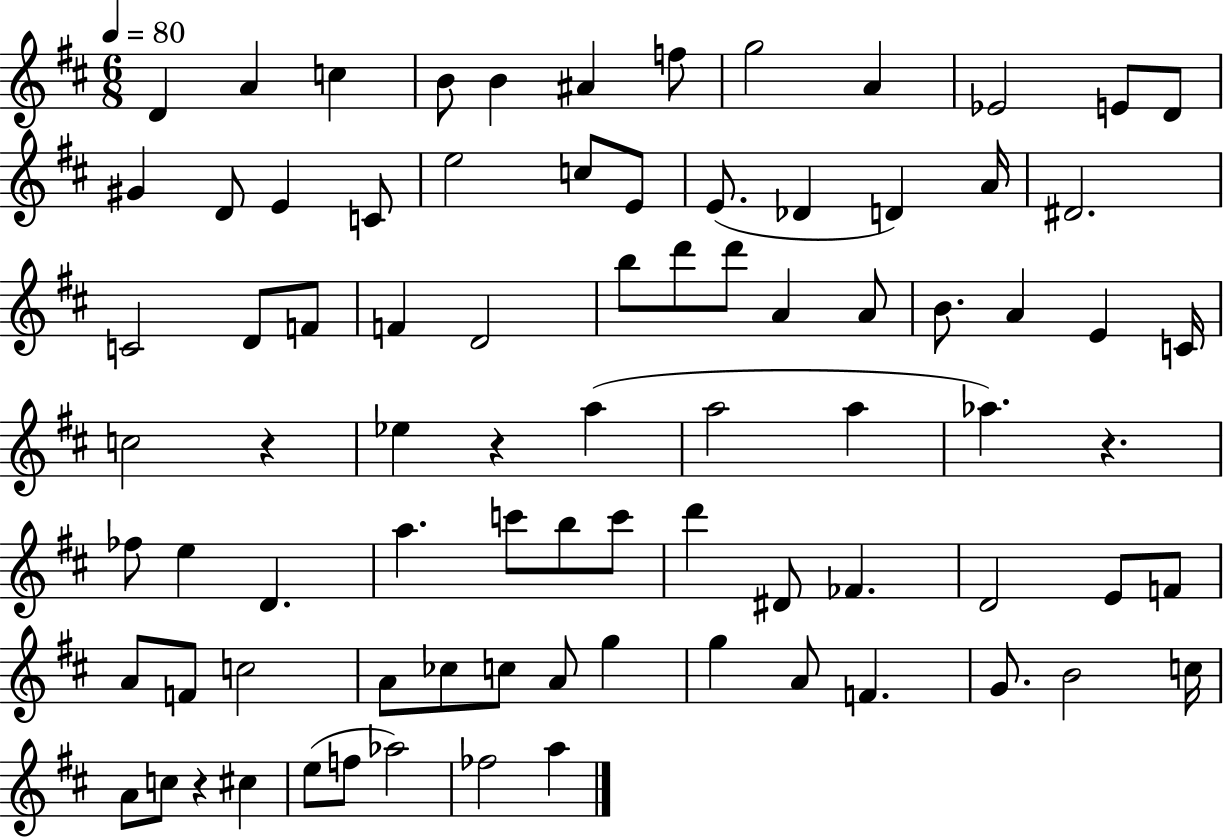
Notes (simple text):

D4/q A4/q C5/q B4/e B4/q A#4/q F5/e G5/h A4/q Eb4/h E4/e D4/e G#4/q D4/e E4/q C4/e E5/h C5/e E4/e E4/e. Db4/q D4/q A4/s D#4/h. C4/h D4/e F4/e F4/q D4/h B5/e D6/e D6/e A4/q A4/e B4/e. A4/q E4/q C4/s C5/h R/q Eb5/q R/q A5/q A5/h A5/q Ab5/q. R/q. Fb5/e E5/q D4/q. A5/q. C6/e B5/e C6/e D6/q D#4/e Fb4/q. D4/h E4/e F4/e A4/e F4/e C5/h A4/e Cb5/e C5/e A4/e G5/q G5/q A4/e F4/q. G4/e. B4/h C5/s A4/e C5/e R/q C#5/q E5/e F5/e Ab5/h Fb5/h A5/q